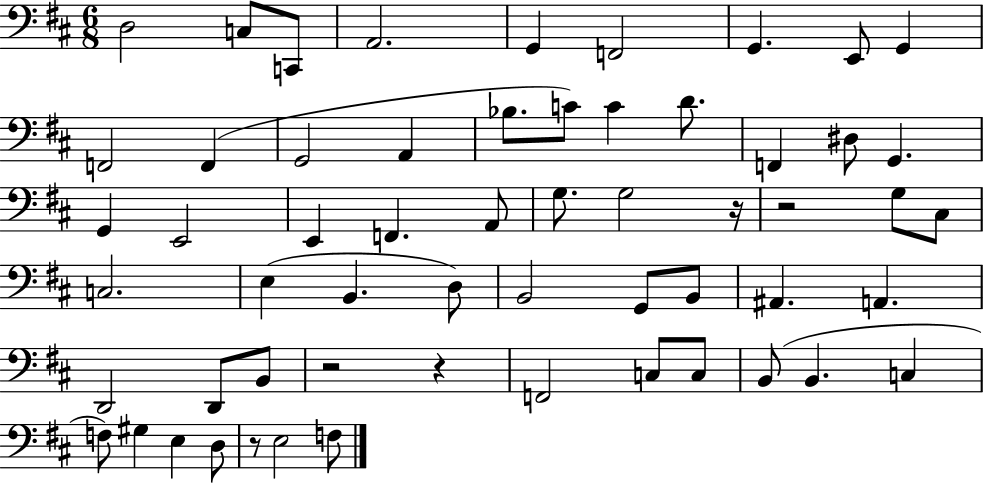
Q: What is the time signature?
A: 6/8